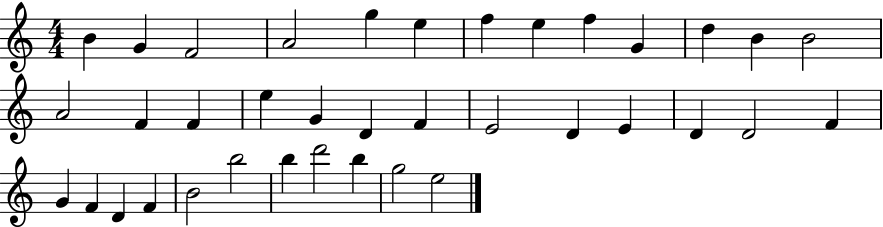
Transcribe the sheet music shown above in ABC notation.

X:1
T:
M:4/4
L:1/8
K:C
B2 G2 F4 | A4 g2 e2 | f2 e2 f2 G2 | d2 B2 B4 |
A4 F2 F2 | e2 G2 D2 F2 | E4 D2 E2 | D2 D4 F2 |
G2 F2 D2 F2 | B4 b4 | b2 d'4 b2 | g4 e4 |]